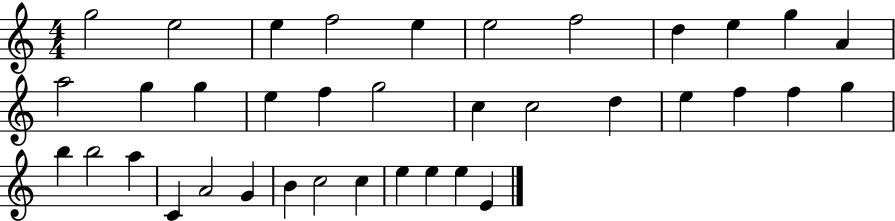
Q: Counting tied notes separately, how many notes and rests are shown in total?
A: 37